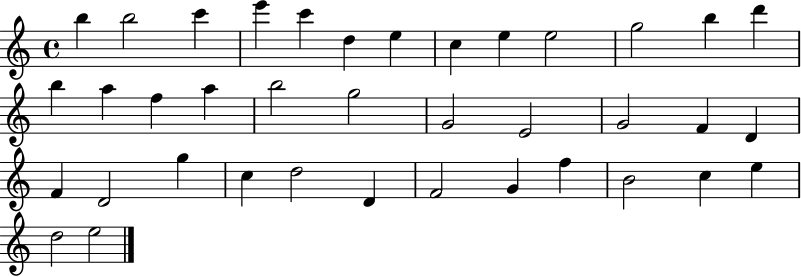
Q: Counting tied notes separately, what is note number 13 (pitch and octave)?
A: D6